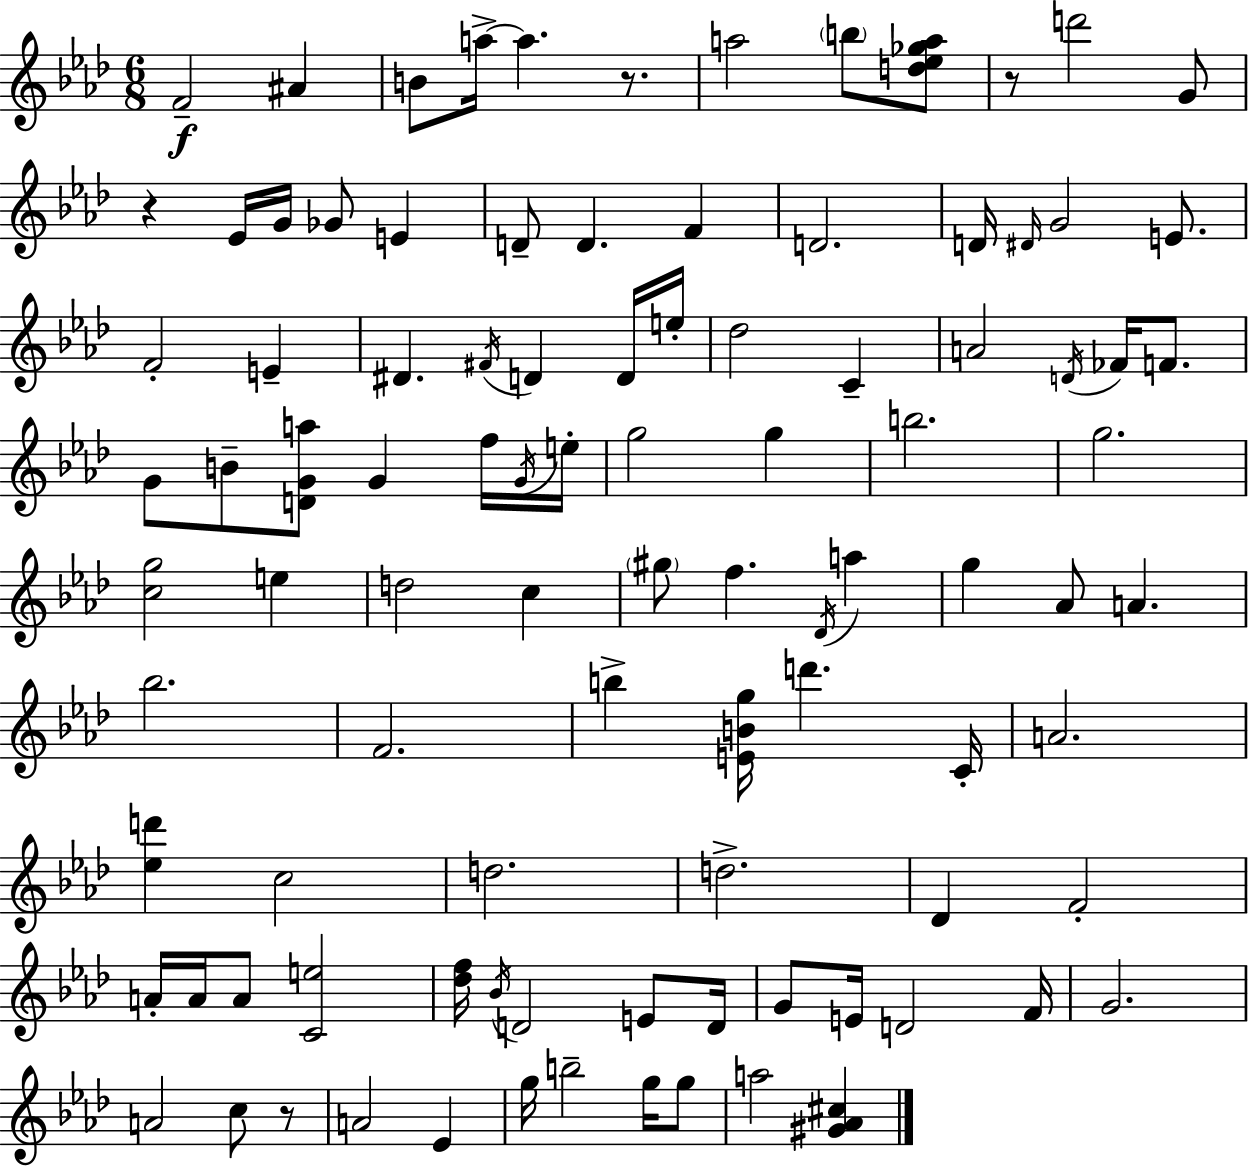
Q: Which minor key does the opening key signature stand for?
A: F minor